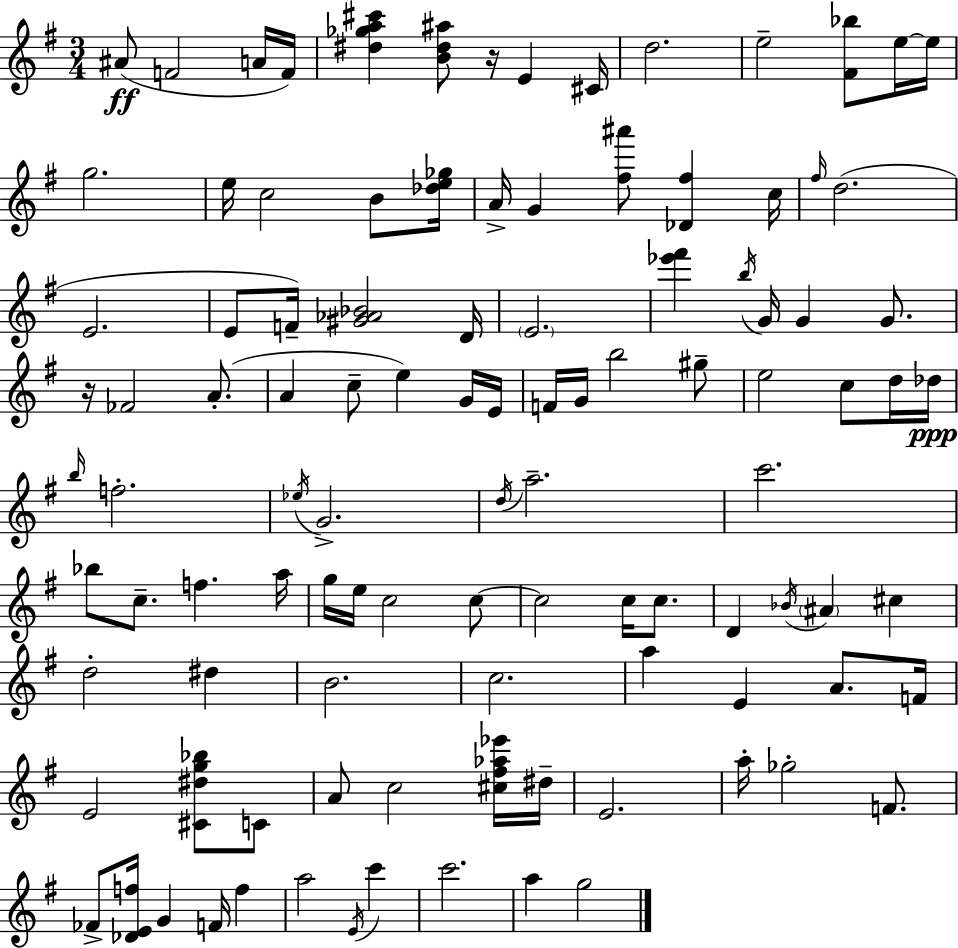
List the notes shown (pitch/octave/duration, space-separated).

A#4/e F4/h A4/s F4/s [D#5,Gb5,A5,C#6]/q [B4,D#5,A#5]/e R/s E4/q C#4/s D5/h. E5/h [F#4,Bb5]/e E5/s E5/s G5/h. E5/s C5/h B4/e [Db5,E5,Gb5]/s A4/s G4/q [F#5,A#6]/e [Db4,F#5]/q C5/s {F#5/s} D5/h. E4/h. E4/e F4/s [G#4,Ab4,Bb4]/h D4/s E4/h. [Eb6,F#6]/q {B5/s} G4/s G4/q G4/e. R/s Fb4/h A4/e. A4/q C5/e E5/q G4/s E4/s F4/s G4/s B5/h G#5/e E5/h C5/e D5/s Db5/s {B5/s} F5/h. {Eb5/s} G4/h. {D5/s} A5/h. C6/h. Bb5/e C5/e. F5/q. A5/s G5/s E5/s C5/h C5/e C5/h C5/s C5/e. D4/q {Bb4/s} A#4/q C#5/q D5/h D#5/q B4/h. C5/h. A5/q E4/q A4/e. F4/s E4/h [C#4,D#5,G5,Bb5]/e C4/e A4/e C5/h [C#5,F#5,Ab5,Eb6]/s D#5/s E4/h. A5/s Gb5/h F4/e. Fb4/e [Db4,E4,F5]/s G4/q F4/s F5/q A5/h {E4/s} C6/q C6/h. A5/q G5/h